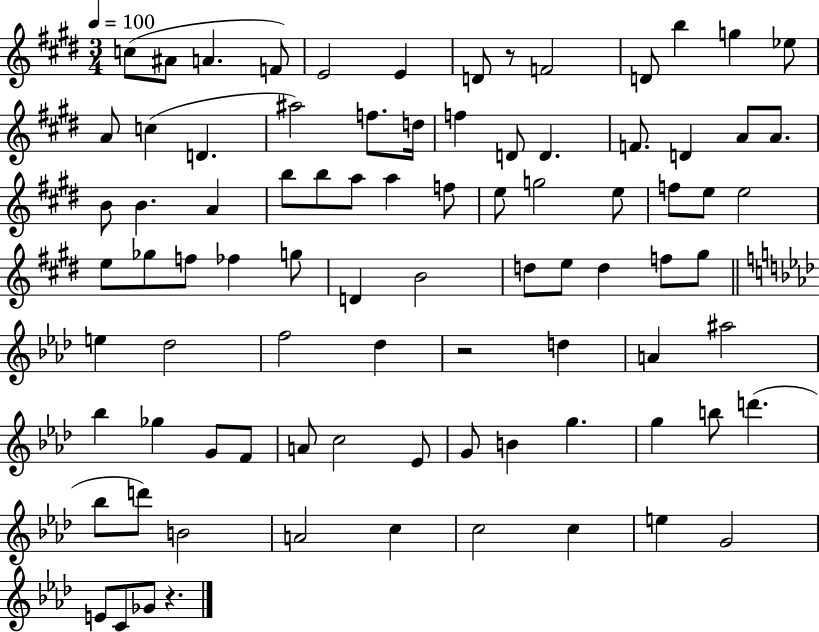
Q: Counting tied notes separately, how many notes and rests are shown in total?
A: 86